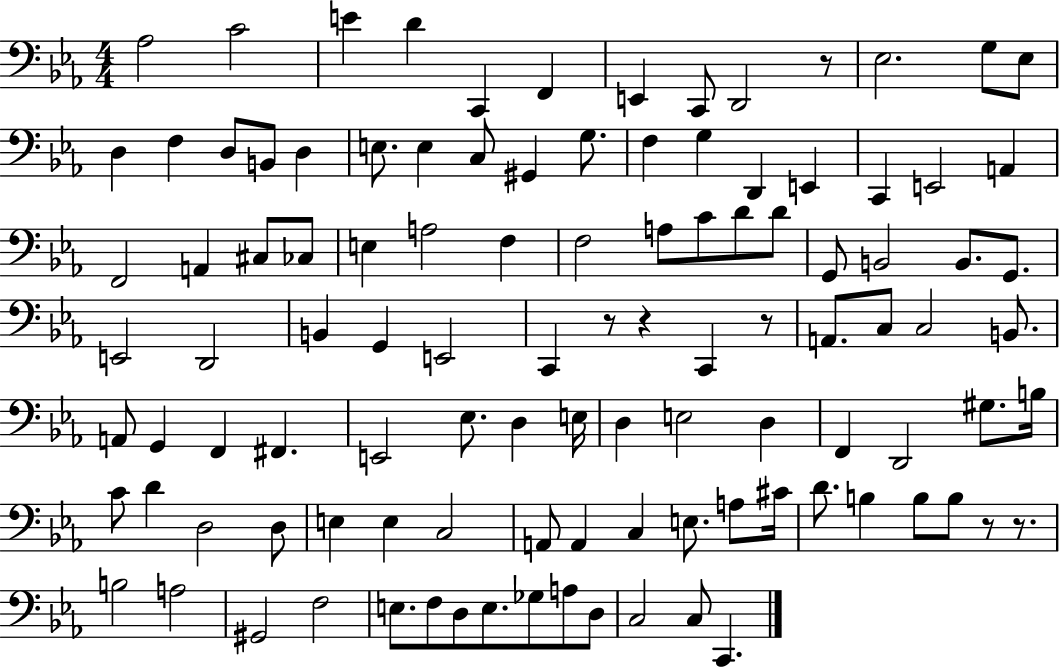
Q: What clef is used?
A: bass